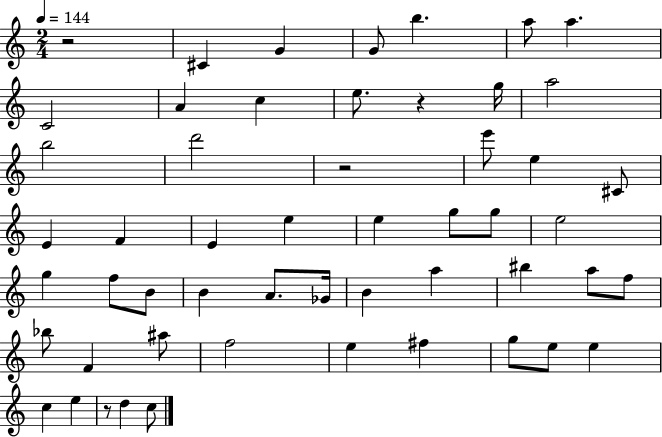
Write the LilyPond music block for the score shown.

{
  \clef treble
  \numericTimeSignature
  \time 2/4
  \key c \major
  \tempo 4 = 144
  r2 | cis'4 g'4 | g'8 b''4. | a''8 a''4. | \break c'2 | a'4 c''4 | e''8. r4 g''16 | a''2 | \break b''2 | d'''2 | r2 | e'''8 e''4 cis'8 | \break e'4 f'4 | e'4 e''4 | e''4 g''8 g''8 | e''2 | \break g''4 f''8 b'8 | b'4 a'8. ges'16 | b'4 a''4 | bis''4 a''8 f''8 | \break bes''8 f'4 ais''8 | f''2 | e''4 fis''4 | g''8 e''8 e''4 | \break c''4 e''4 | r8 d''4 c''8 | \bar "|."
}